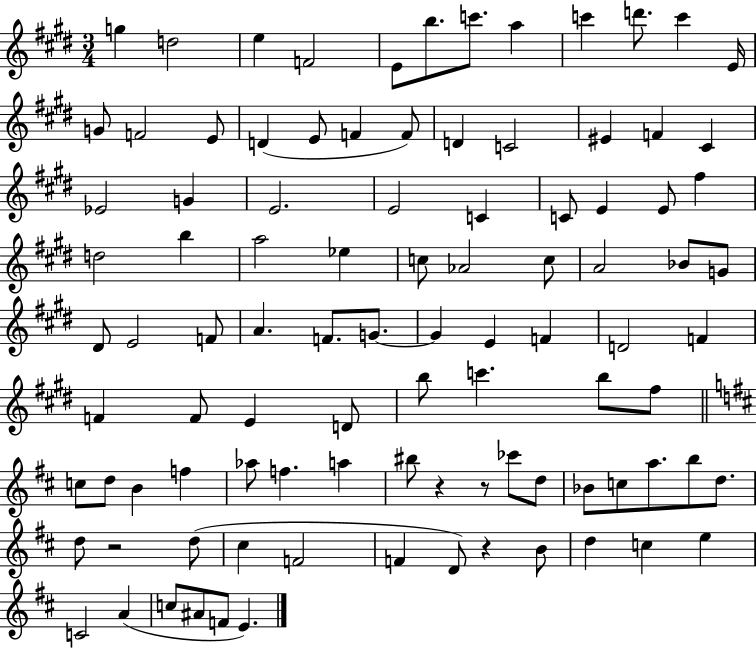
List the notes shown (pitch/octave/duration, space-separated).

G5/q D5/h E5/q F4/h E4/e B5/e. C6/e. A5/q C6/q D6/e. C6/q E4/s G4/e F4/h E4/e D4/q E4/e F4/q F4/e D4/q C4/h E#4/q F4/q C#4/q Eb4/h G4/q E4/h. E4/h C4/q C4/e E4/q E4/e F#5/q D5/h B5/q A5/h Eb5/q C5/e Ab4/h C5/e A4/h Bb4/e G4/e D#4/e E4/h F4/e A4/q. F4/e. G4/e. G4/q E4/q F4/q D4/h F4/q F4/q F4/e E4/q D4/e B5/e C6/q. B5/e F#5/e C5/e D5/e B4/q F5/q Ab5/e F5/q. A5/q B#5/e R/q R/e Cb6/e D5/e Bb4/e C5/e A5/e. B5/e D5/e. D5/e R/h D5/e C#5/q F4/h F4/q D4/e R/q B4/e D5/q C5/q E5/q C4/h A4/q C5/e A#4/e F4/e E4/q.